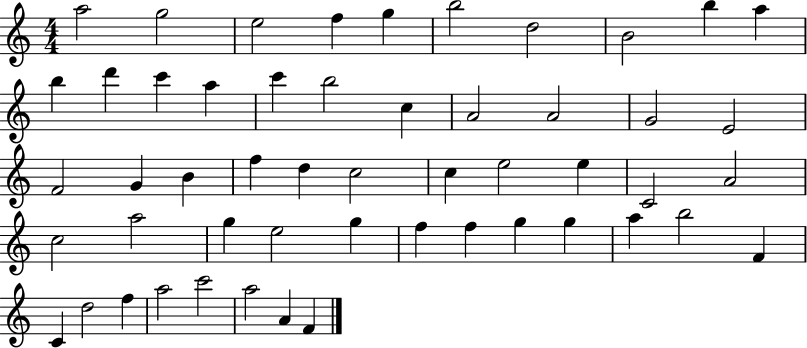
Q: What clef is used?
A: treble